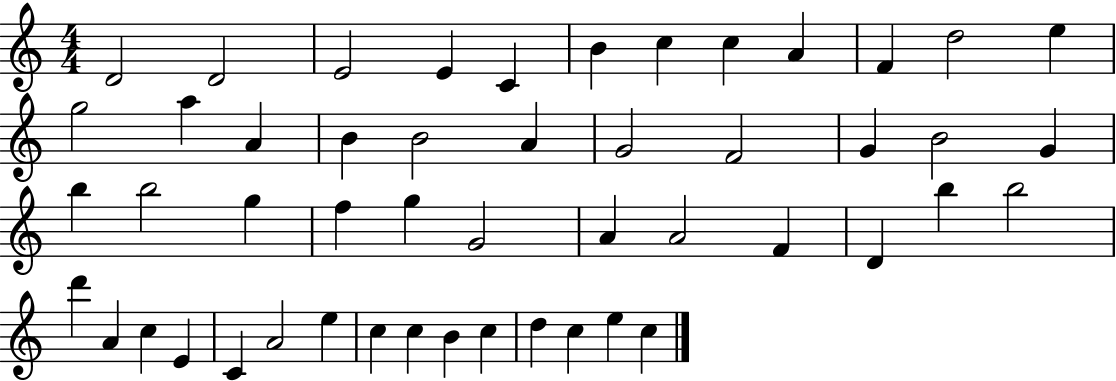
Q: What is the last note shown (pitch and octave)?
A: C5